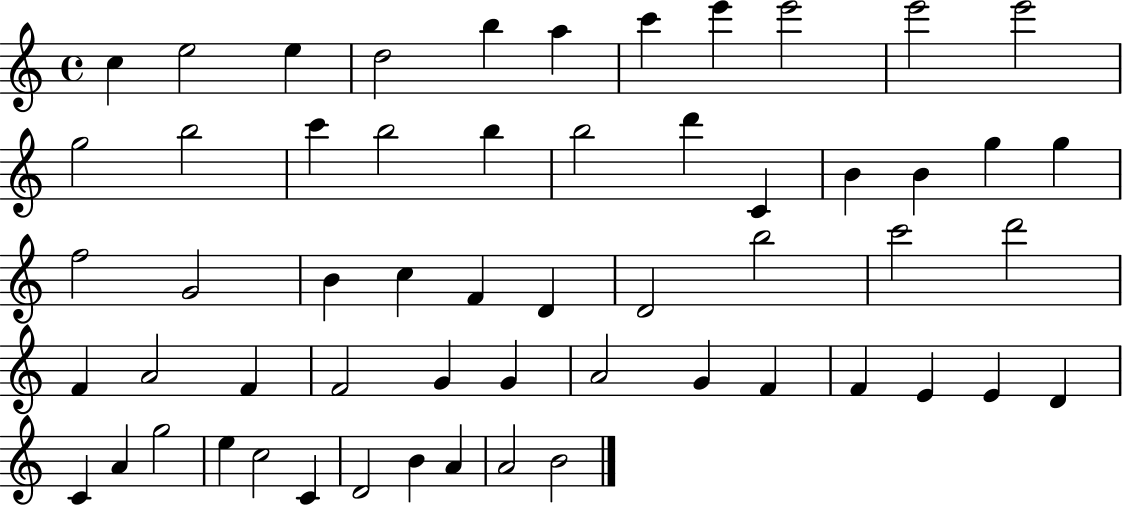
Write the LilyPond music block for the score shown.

{
  \clef treble
  \time 4/4
  \defaultTimeSignature
  \key c \major
  c''4 e''2 e''4 | d''2 b''4 a''4 | c'''4 e'''4 e'''2 | e'''2 e'''2 | \break g''2 b''2 | c'''4 b''2 b''4 | b''2 d'''4 c'4 | b'4 b'4 g''4 g''4 | \break f''2 g'2 | b'4 c''4 f'4 d'4 | d'2 b''2 | c'''2 d'''2 | \break f'4 a'2 f'4 | f'2 g'4 g'4 | a'2 g'4 f'4 | f'4 e'4 e'4 d'4 | \break c'4 a'4 g''2 | e''4 c''2 c'4 | d'2 b'4 a'4 | a'2 b'2 | \break \bar "|."
}